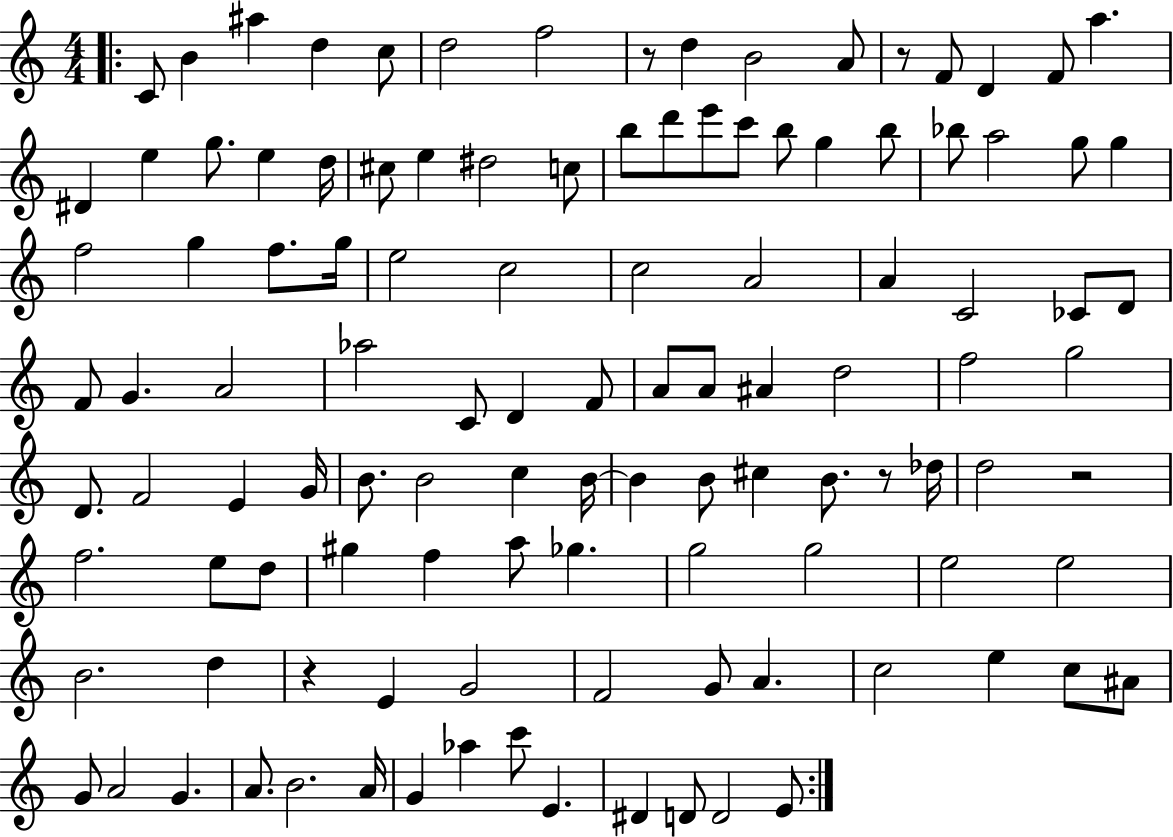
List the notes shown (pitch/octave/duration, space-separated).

C4/e B4/q A#5/q D5/q C5/e D5/h F5/h R/e D5/q B4/h A4/e R/e F4/e D4/q F4/e A5/q. D#4/q E5/q G5/e. E5/q D5/s C#5/e E5/q D#5/h C5/e B5/e D6/e E6/e C6/e B5/e G5/q B5/e Bb5/e A5/h G5/e G5/q F5/h G5/q F5/e. G5/s E5/h C5/h C5/h A4/h A4/q C4/h Cb4/e D4/e F4/e G4/q. A4/h Ab5/h C4/e D4/q F4/e A4/e A4/e A#4/q D5/h F5/h G5/h D4/e. F4/h E4/q G4/s B4/e. B4/h C5/q B4/s B4/q B4/e C#5/q B4/e. R/e Db5/s D5/h R/h F5/h. E5/e D5/e G#5/q F5/q A5/e Gb5/q. G5/h G5/h E5/h E5/h B4/h. D5/q R/q E4/q G4/h F4/h G4/e A4/q. C5/h E5/q C5/e A#4/e G4/e A4/h G4/q. A4/e. B4/h. A4/s G4/q Ab5/q C6/e E4/q. D#4/q D4/e D4/h E4/e